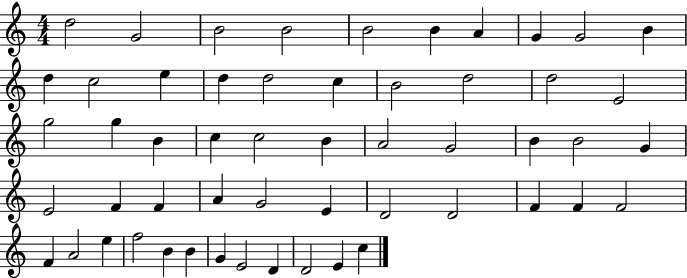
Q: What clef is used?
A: treble